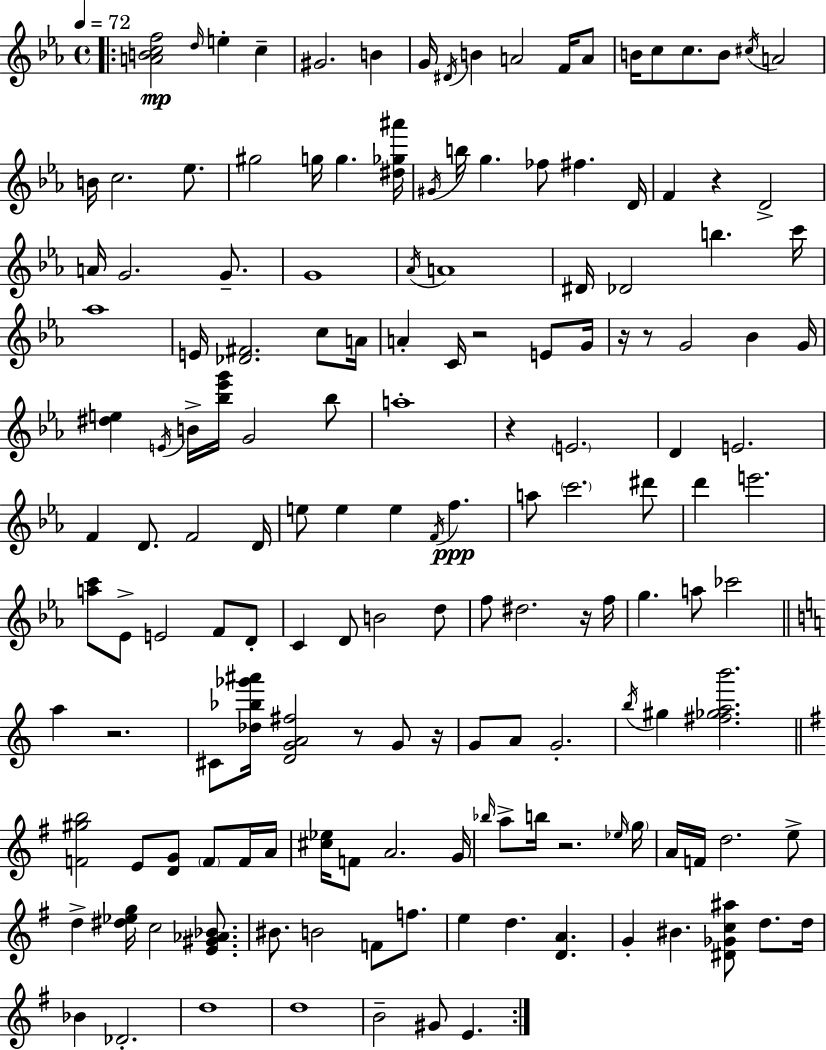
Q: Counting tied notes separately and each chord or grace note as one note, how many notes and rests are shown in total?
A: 157